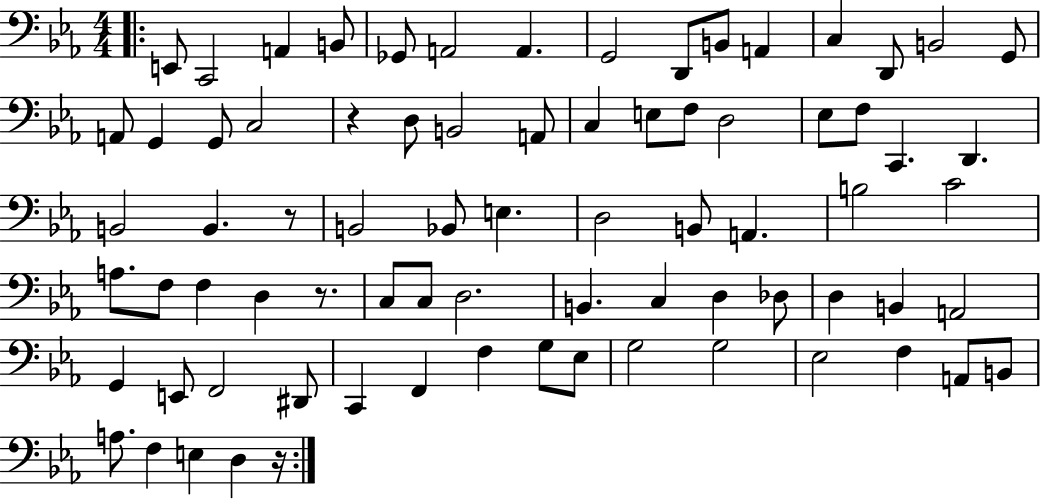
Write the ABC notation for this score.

X:1
T:
M:4/4
L:1/8
K:Eb clef=bass
|: =E,, C,,4 =A,,2 =B,, | _G,, =A,,4 =A,,3 | G,,4 D,, =B,, =A,,2 | C,2 D,, =B,,4 G,, |
=A,, G,,2 G,, C,4 | z2 D, =B,,4 =A,, | C,2 =E, F, D,4 | E, F, C,,3 D,,3 |
=B,,4 =B,,3 z | =B,,4 _B,, =E,3 | D,4 =B,, =A,,3 | =B,4 C4 |
=A,3/2 F, F,2 D,2 z3/2 | C, C, D,6 | =B,,3 C,2 D,2 _D, | D,2 =B,,2 =A,,4 |
G,,2 =E,, F,,4 ^D,, | C,,2 F,,2 F,2 G, E, | G,4 G,4 | E,4 F,2 =A,, =B,, |
=A,3/2 F,2 =E,2 D,2 z/2 :|